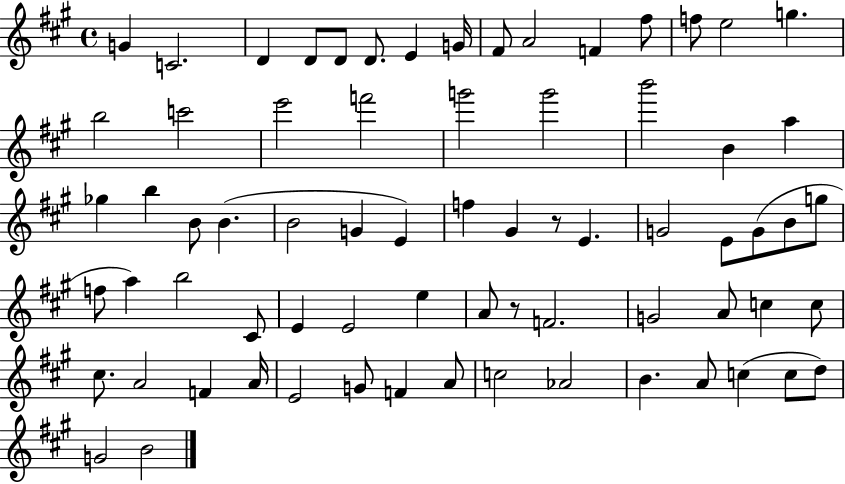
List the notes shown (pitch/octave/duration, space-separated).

G4/q C4/h. D4/q D4/e D4/e D4/e. E4/q G4/s F#4/e A4/h F4/q F#5/e F5/e E5/h G5/q. B5/h C6/h E6/h F6/h G6/h G6/h B6/h B4/q A5/q Gb5/q B5/q B4/e B4/q. B4/h G4/q E4/q F5/q G#4/q R/e E4/q. G4/h E4/e G4/e B4/e G5/e F5/e A5/q B5/h C#4/e E4/q E4/h E5/q A4/e R/e F4/h. G4/h A4/e C5/q C5/e C#5/e. A4/h F4/q A4/s E4/h G4/e F4/q A4/e C5/h Ab4/h B4/q. A4/e C5/q C5/e D5/e G4/h B4/h